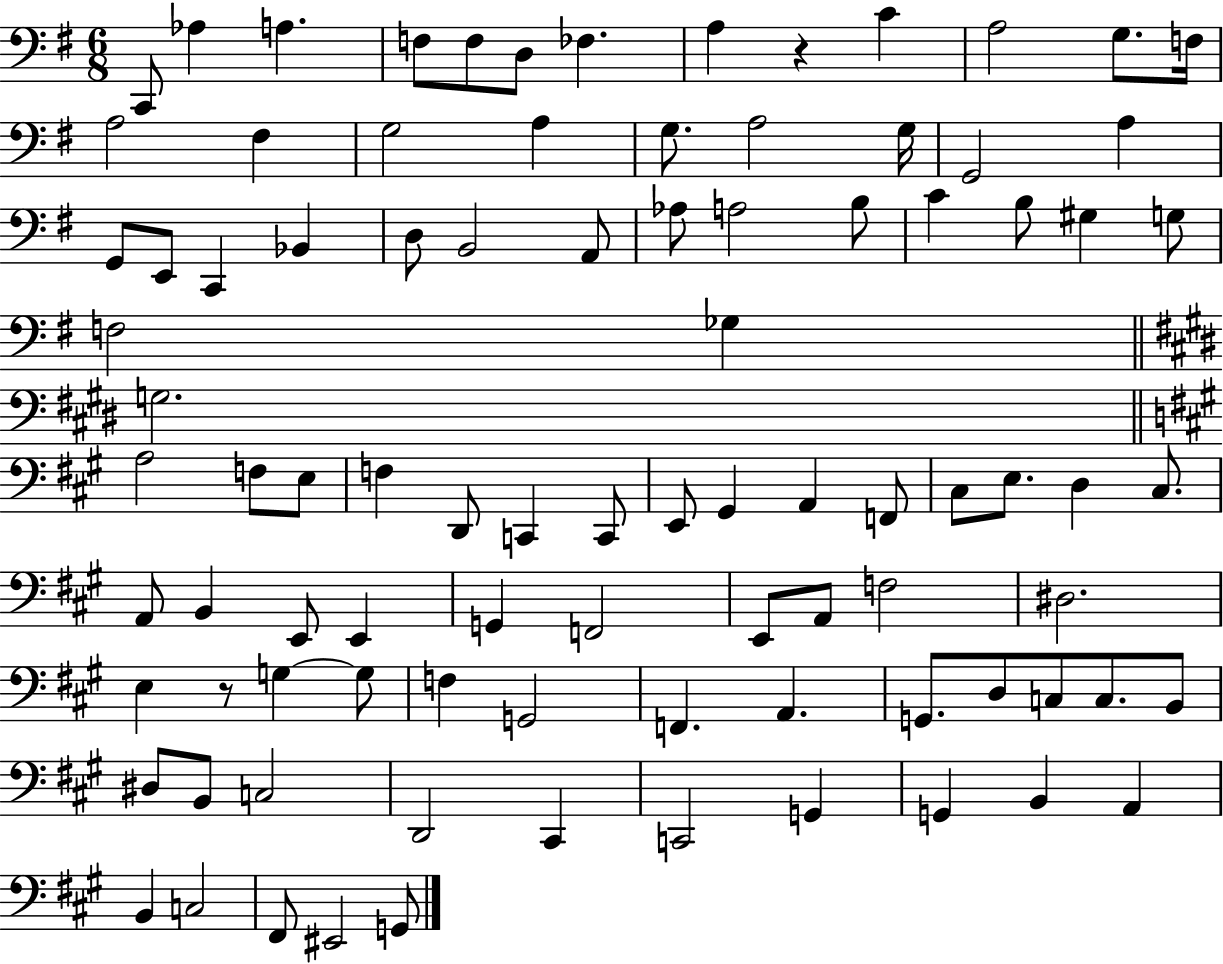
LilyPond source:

{
  \clef bass
  \numericTimeSignature
  \time 6/8
  \key g \major
  c,8 aes4 a4. | f8 f8 d8 fes4. | a4 r4 c'4 | a2 g8. f16 | \break a2 fis4 | g2 a4 | g8. a2 g16 | g,2 a4 | \break g,8 e,8 c,4 bes,4 | d8 b,2 a,8 | aes8 a2 b8 | c'4 b8 gis4 g8 | \break f2 ges4 | \bar "||" \break \key e \major g2. | \bar "||" \break \key a \major a2 f8 e8 | f4 d,8 c,4 c,8 | e,8 gis,4 a,4 f,8 | cis8 e8. d4 cis8. | \break a,8 b,4 e,8 e,4 | g,4 f,2 | e,8 a,8 f2 | dis2. | \break e4 r8 g4~ g8 | f4 g,2 | f,4. a,4. | g,8. d8 c8 c8. b,8 | \break dis8 b,8 c2 | d,2 cis,4 | c,2 g,4 | g,4 b,4 a,4 | \break b,4 c2 | fis,8 eis,2 g,8 | \bar "|."
}